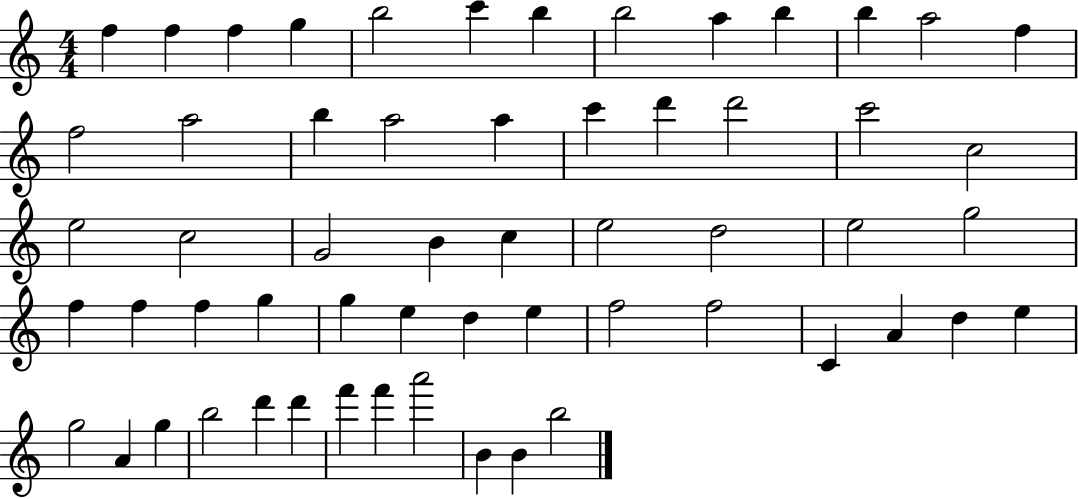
X:1
T:
M:4/4
L:1/8
K:C
f2 f2 f2 g2 | b4 c'2 b2 | b4 a2 b2 | b2 a4 f2 |
f4 a4 | b2 a4 a2 | c'2 d'2 d'4 | c'4 c4 |
e4 c4 | G4 B2 c2 | e4 d4 | e4 g4 |
f2 f2 f2 g2 | g2 e2 d2 e2 | f4 f4 | C2 A2 d2 e2 |
g4 A2 g2 | b4 d'2 d'2 | f'2 f'2 a'4 | B2 B2 b4 |]